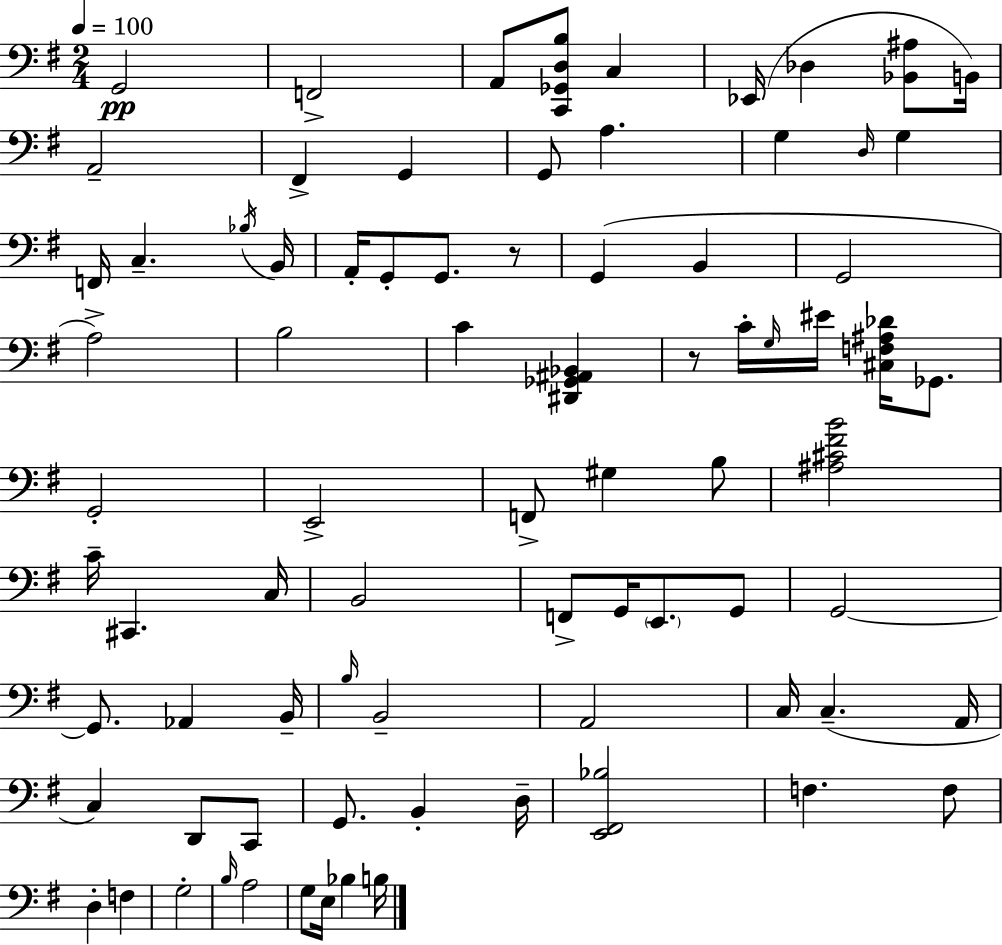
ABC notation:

X:1
T:
M:2/4
L:1/8
Q:1/4=100
K:Em clef=bass
!pp!G,,4 | !accent!=F,,4 | A,, [C,,_G,,D,B,] C,2 | (_E,,/2 _D,2 [_B,,^A,] =B,,/2) |
!tenuto!A,,4 | !accent!F,,2 G,,2 | G,, A,3 | G,2 {D,/2} G,2 |
=F,,/2 !tenuto!C,3 {/_B,/2} =B,,/2 | .A,,/2 .G,, G,,3/2 z | (G,,2 B,,2 | G,,4 |
!accent!A,4) | B,4 | C2 [^D,,_G,,^A,,_B,,]2 | z .C/2 {G,/2} ^E/2 [^C,=F,^A,_D]/2 _G,,3/2 |
.G,,4 | !accent!E,,4 | !accent!=F,, ^G,2 B, | [^A,^CFB]4 |
!tenuto!C/2 ^C,,3 =C,/2 | B,,4 | !accent!=F,, G,,/2 E,,3/2 G,, | G,,4- |
G,,3/2 _A,,2 !tenuto!B,,/2 | {B,/2} !tenuto!B,,4 | A,,4 | C,/2 (!tenuto!C,3 A,,/2 |
C,2) D,, C,, | G,,3/2 .B,,2 !tenuto!D,/2 | [E,,F,,_B,]4 | =F,3 =F, |
.D,2 =F,2 | .G,4 | {B,/2} A,4 | G, E,/2 _B,2 =B,/2 |]